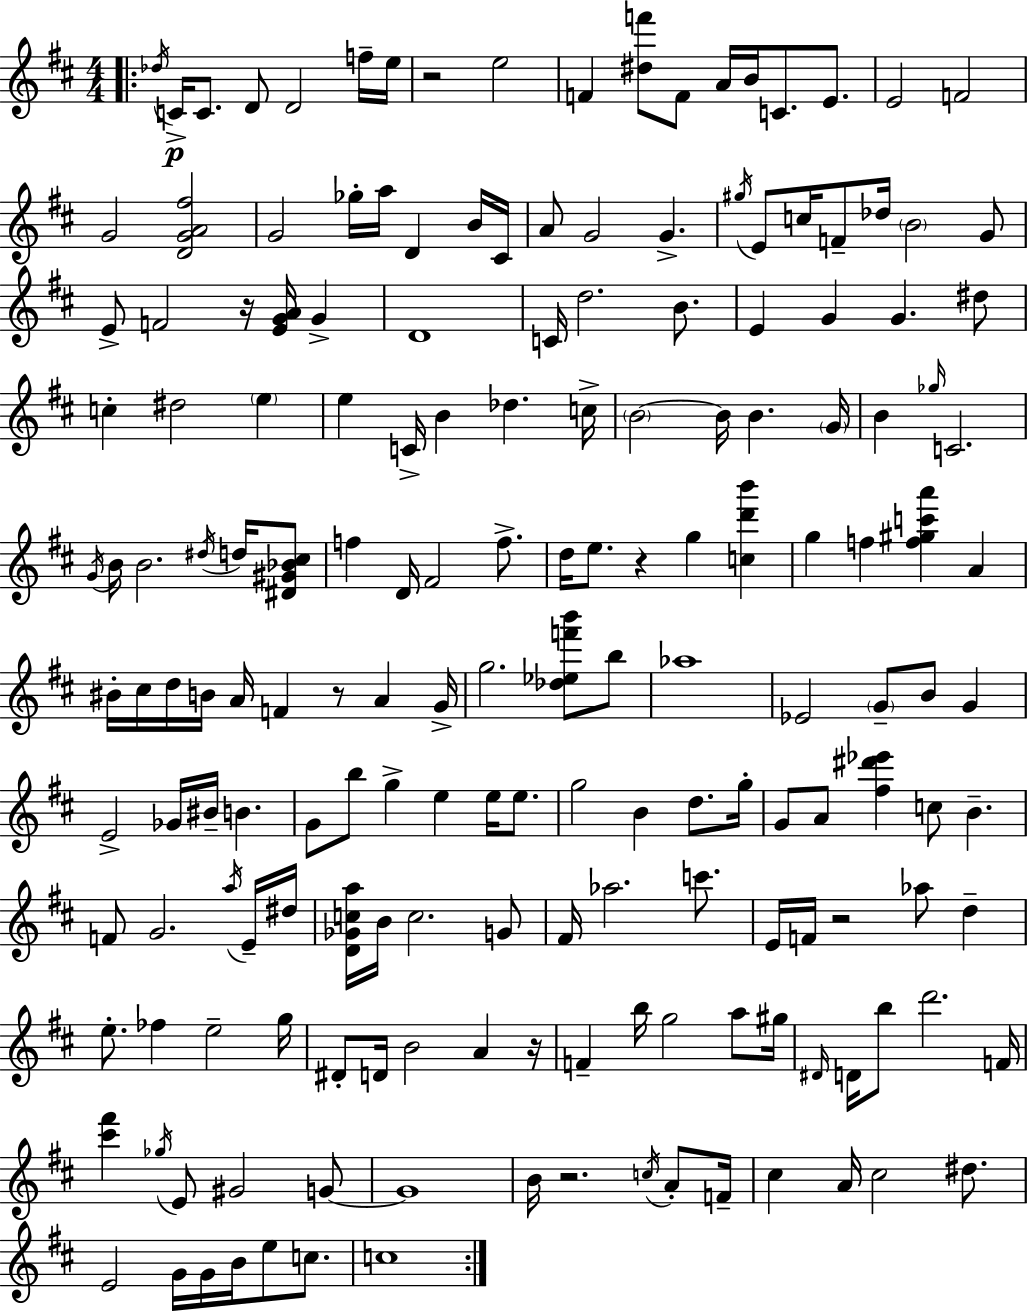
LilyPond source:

{
  \clef treble
  \numericTimeSignature
  \time 4/4
  \key d \major
  \repeat volta 2 { \bar ".|:" \acciaccatura { des''16 }\p c'16-> c'8. d'8 d'2 f''16-- e''16 | r2 e''2 | f'4 <dis'' f'''>8 f'8 a'16 b'16 c'8. e'8. | e'2 f'2 | \break g'2 <d' g' a' fis''>2 | g'2 ges''16-. a''16 d'4 b'16 cis'16 | a'8 g'2 g'4.-> | \acciaccatura { gis''16 } e'8 c''16 f'8-- des''16 \parenthesize b'2 g'8 | \break e'8-> f'2 r16 <e' g' a'>16 g'4-> | d'1 | c'16 d''2. b'8. | e'4 g'4 g'4. dis''8 | \break c''4-. dis''2 \parenthesize e''4 | e''4 c'16-> b'4 des''4. c''16-> | \parenthesize b'2~ b'16 b'4. \parenthesize g'16 | b'4 \grace { ges''16 } c'2. | \break \acciaccatura { g'16 } b'16 b'2. \acciaccatura { dis''16 } d''16 <dis' gis' bes' cis''>8 | f''4 d'16 fis'2 f''8.-> | d''16 e''8. r4 g''4 <c'' d''' b'''>4 | g''4 f''4 <f'' gis'' c''' a'''>4 a'4 | \break bis'16-. cis''16 d''16 b'16 a'16 f'4 r8 a'4 g'16-> | g''2. <des'' ees'' f''' b'''>8 b''8 | aes''1 | ees'2 \parenthesize g'8-- b'8 g'4 | \break e'2-> ges'16 bis'16-- b'4. | g'8 b''8 g''4-> e''4 e''16 e''8. | g''2 b'4 d''8. g''16-. | g'8 a'8 <fis'' dis''' ees'''>4 c''8 b'4.-- | \break f'8 g'2. \acciaccatura { a''16 } e'16-- dis''16 | <d' ges' c'' a''>16 b'16 c''2. g'8 | fis'16 aes''2. c'''8. | e'16 f'16 r2 aes''8 d''4-- | \break e''8.-. fes''4 e''2-- g''16 | dis'8-. d'16 b'2 a'4 r16 | f'4-- b''16 g''2 a''8 gis''16 | \grace { dis'16 } d'16 b''8 d'''2. f'16 | \break <cis''' fis'''>4 \acciaccatura { ges''16 } e'8 gis'2 g'8~ | g'1 | b'16 r2. \acciaccatura { c''16 } a'8-. f'16-- | cis''4 a'16 cis''2 dis''8. | \break e'2 g'16 g'16 b'16 e''8 c''8. | c''1 | }
}